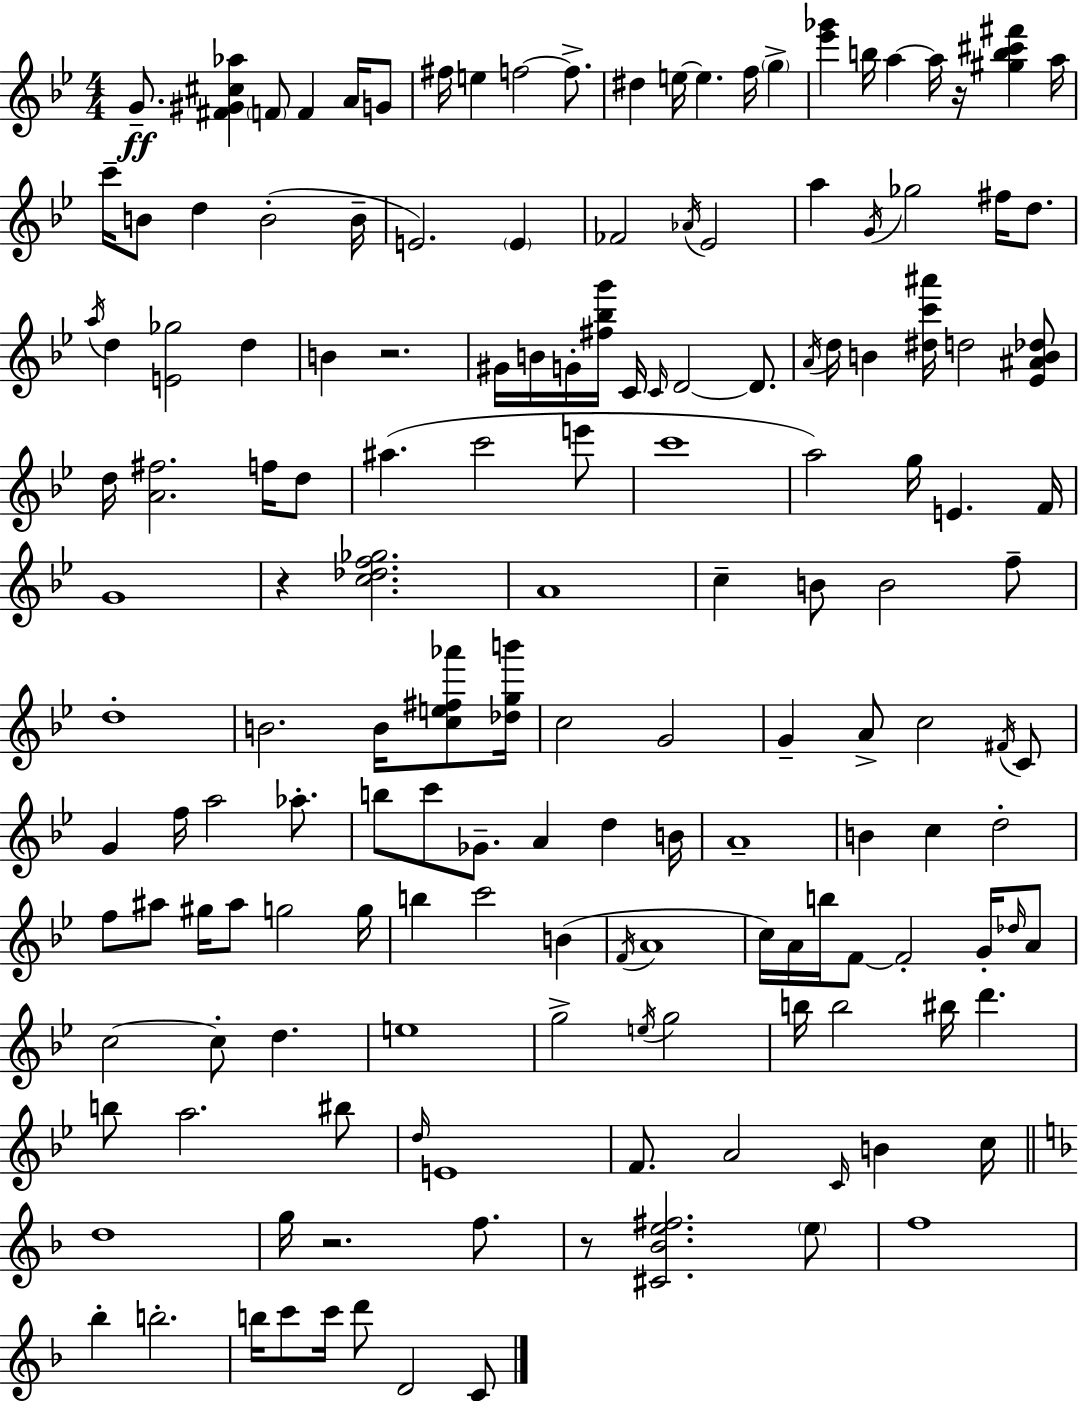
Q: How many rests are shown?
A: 5